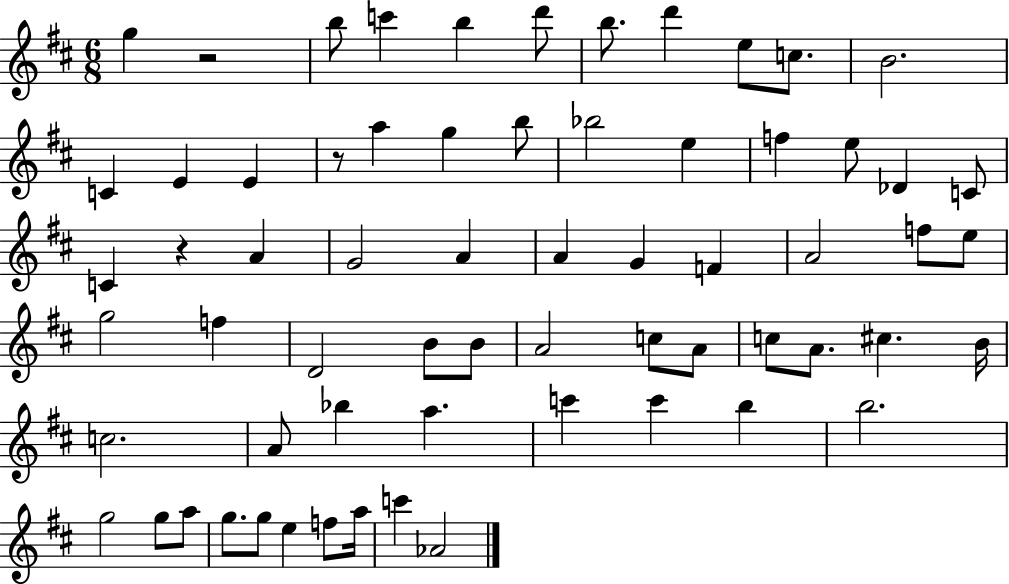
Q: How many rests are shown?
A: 3